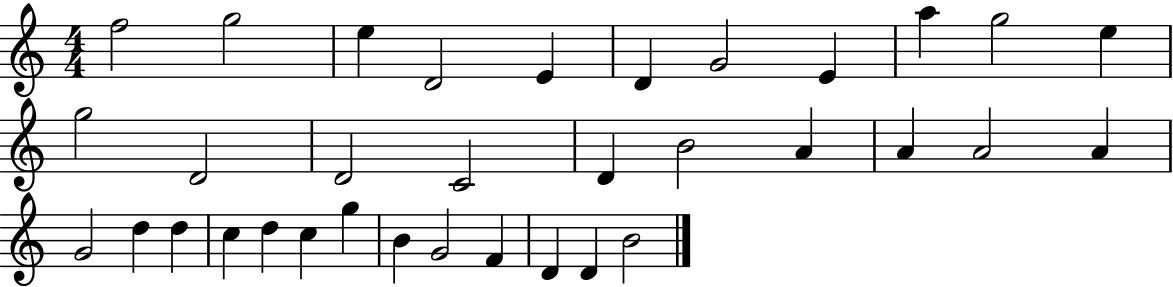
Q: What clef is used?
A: treble